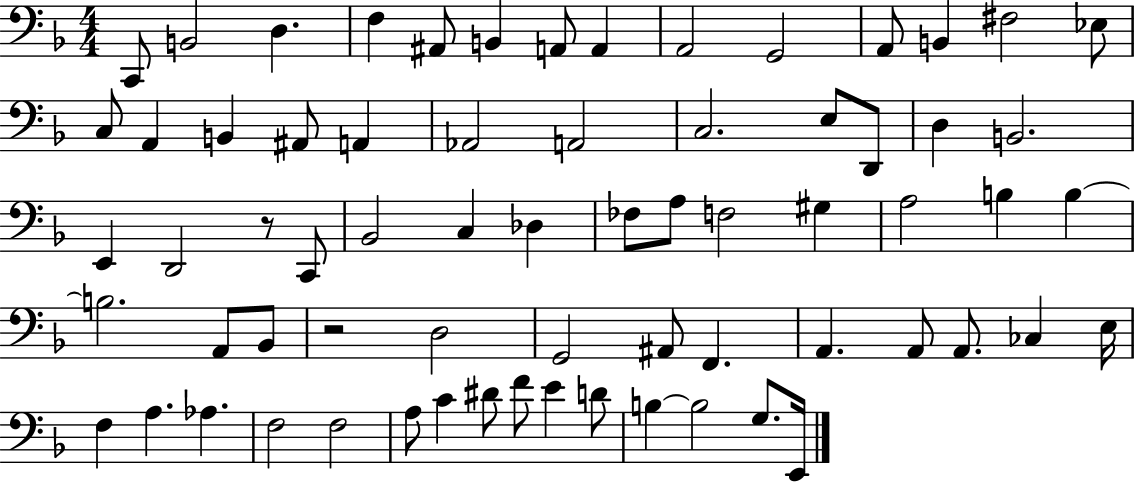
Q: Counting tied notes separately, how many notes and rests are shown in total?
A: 68